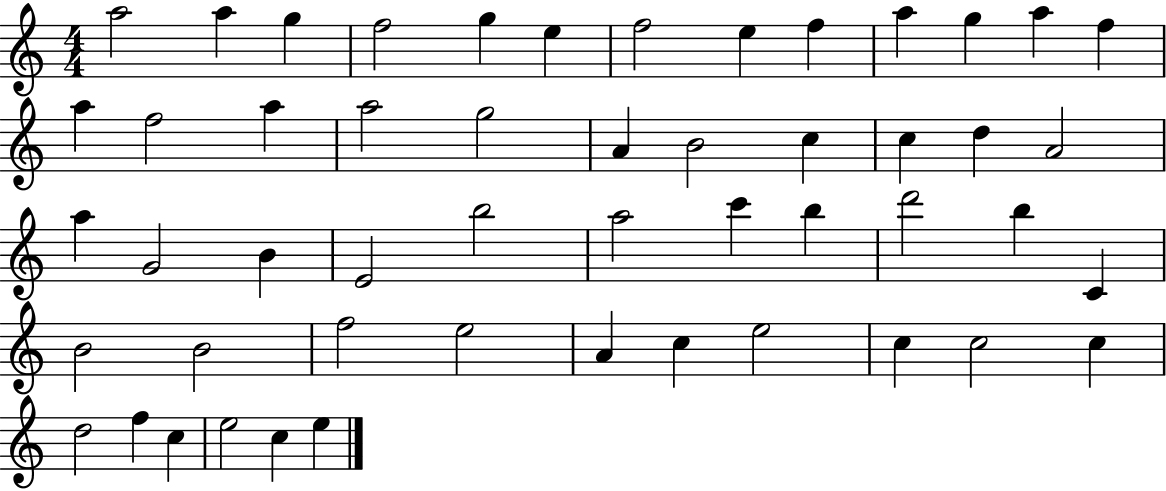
{
  \clef treble
  \numericTimeSignature
  \time 4/4
  \key c \major
  a''2 a''4 g''4 | f''2 g''4 e''4 | f''2 e''4 f''4 | a''4 g''4 a''4 f''4 | \break a''4 f''2 a''4 | a''2 g''2 | a'4 b'2 c''4 | c''4 d''4 a'2 | \break a''4 g'2 b'4 | e'2 b''2 | a''2 c'''4 b''4 | d'''2 b''4 c'4 | \break b'2 b'2 | f''2 e''2 | a'4 c''4 e''2 | c''4 c''2 c''4 | \break d''2 f''4 c''4 | e''2 c''4 e''4 | \bar "|."
}